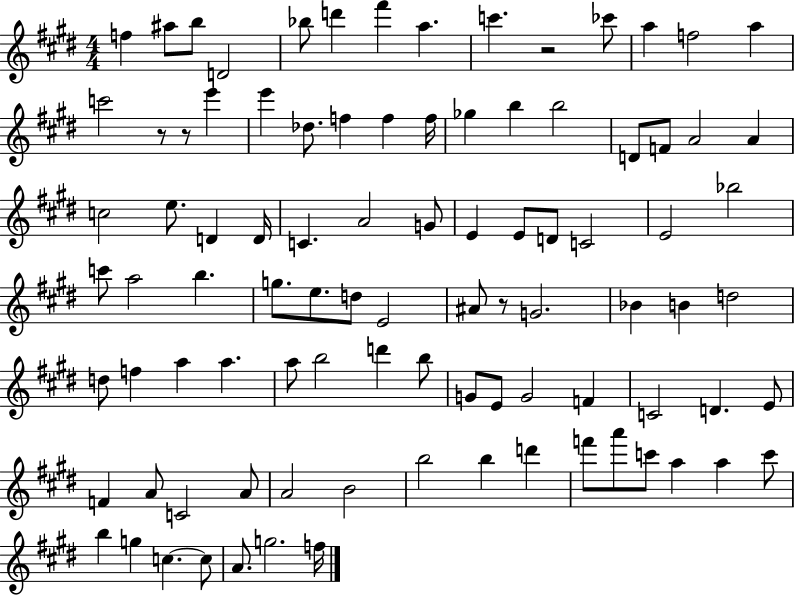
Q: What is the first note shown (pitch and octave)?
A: F5